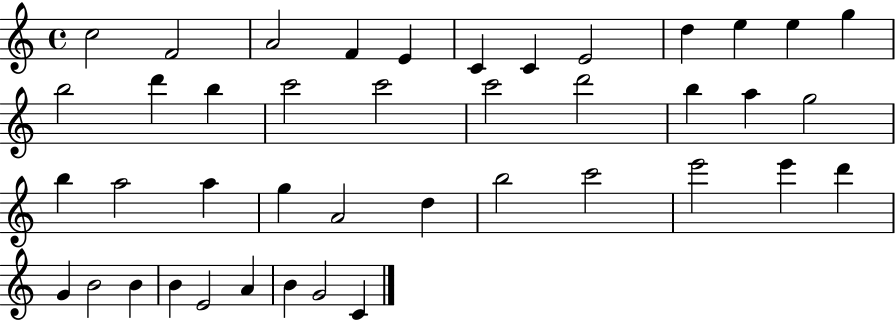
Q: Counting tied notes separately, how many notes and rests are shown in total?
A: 42